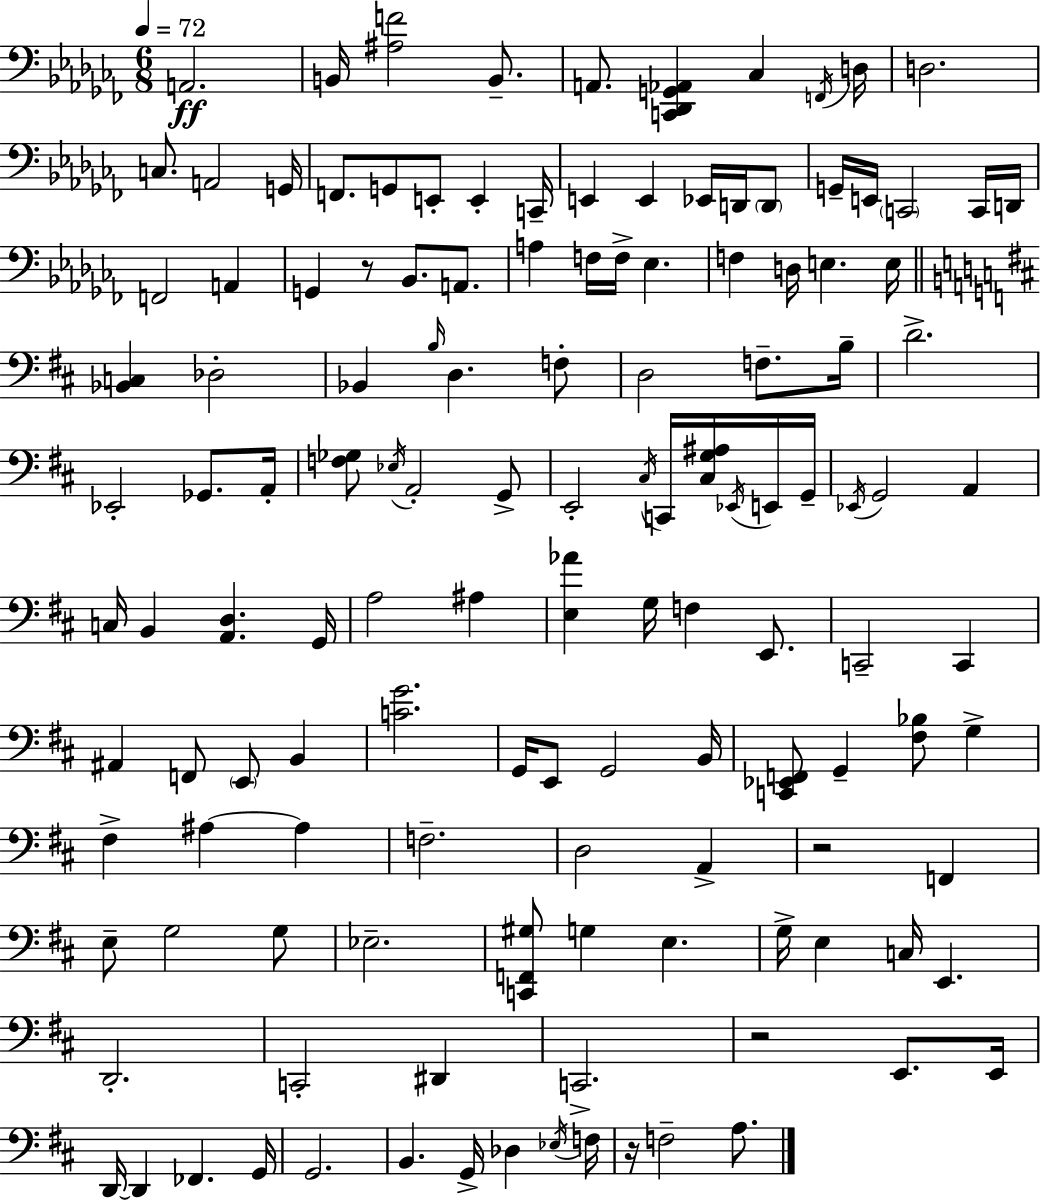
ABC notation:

X:1
T:
M:6/8
L:1/8
Q:1/4=72
K:Abm clef=bass
!ff!=A,,6 | =B,,/2 [^A,=F]4 !tenuto!=B,,3/2 | =A,,3/2 [=C,,D,,=G,,_A,,]2 _C,2 {/=F,,/2} =D,/2 | =D,6 |
=C,3/2 =A,,4 =G,,/2 | =F,,3/2 =G,, .=E,, .=E,,2 !tenuto!=C,,/2 | =E,,2 =E,,2 _E,,/2 =D,,/2 =D,, | !tenuto!=G,,/2 =E,,/2 =C,,4 =C,,/2 =D,,/2 |
=F,,4 =A,,2 | =G,,2 z B,,3/2 =A,,3/2 | =A,2 =F,/2 !accent!=F,/2 E,3 | =F,2 =D,/2 =E,3 =E,/2 ||
K:D clef=bass
[_B,,=C,]2 ._D,4 | _B,,2 {=B,/2} D,3 .=F, | D,4 !tenuto!=F,3/2 !tenuto!B,/2 | !accent!D6 |
._E,,4 _G,,3/2 .A,,/2 | [=F,_G,] {/_E,/2} .A,,4 !accent!=G,, | .E,,4 {/C,/2} =C,,/2 [^C,G,^A,]/2 {/_E,,/2} =E,,/2 !tenuto!G,,/2 | {/_E,,/2} G,,4 A,,2 |
=C,/2 B,,2 [A,,D,]3 G,,/2 | A,4 ^A,2 | [E,_A]2 G,/2 =F,2 E,,3/2 | !tenuto!=C,,4 =C,,2 |
^A,,2 =F,, E,, B,,2 | [=CG]6 | G,,/2 E,, G,,4 B,,/2 | [=C,,_E,,=F,,] !tenuto!G,,2 [^F,_B,] !accent!G,2 |
!accent!F,2 ^A,2- ^A,2 | !tenuto!=F,6 | D,4 !accent!A,,2 | z4 =F,,2 |
!tenuto!E, G,4 G, | !tenuto!_E,6 | [=C,,=F,,^G,] =G,2 E,3 | !accent!G,/2 E,2 =C,/2 E,,3 |
.D,,6 | .=C,,4 ^D,,2 | !accent!=C,,6 | z4 E,,3/2 E,,/2 |
D,,/2- D,,2 _F,,3 G,,/2 | G,,6 | B,,3 !accent!G,,/2 _D,2 {/_E,/2} =F,/2 | z/2 !tenuto!=F,4 A,3/2 |]